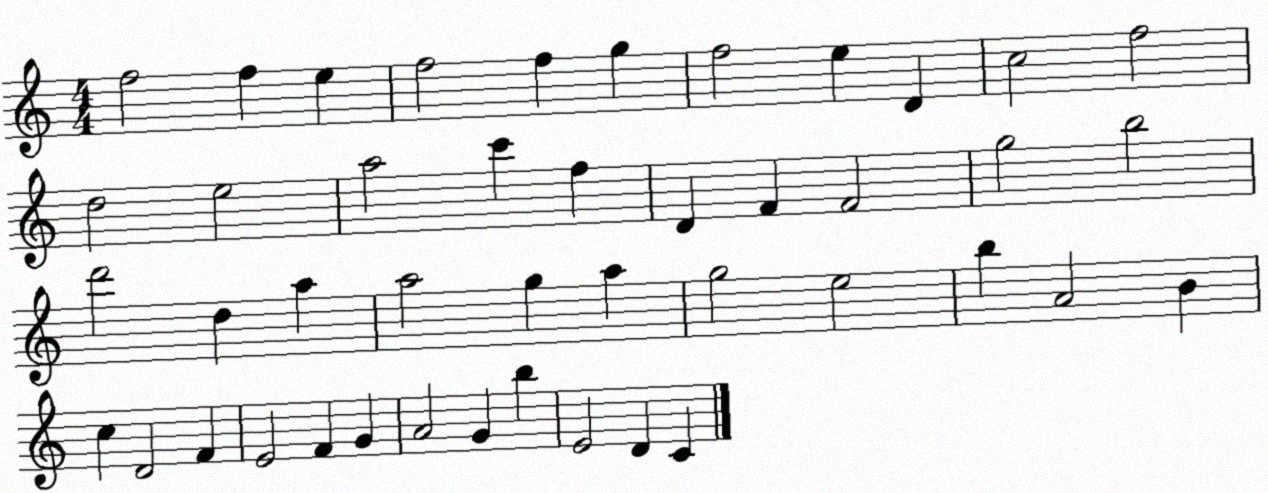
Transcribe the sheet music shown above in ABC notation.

X:1
T:
M:4/4
L:1/8
K:C
f4 f2 e2 | f4 f2 g2 | f4 e2 D2 | c4 f4 |
d4 e4 | a4 c'2 f2 | D2 F2 F4 | g4 b4 |
d'4 d2 a2 | a4 g2 a2 | g4 e4 | b2 A4 B2 |
c2 D4 F2 | E4 F2 G2 | A4 G2 b2 | E4 D2 C2 |]